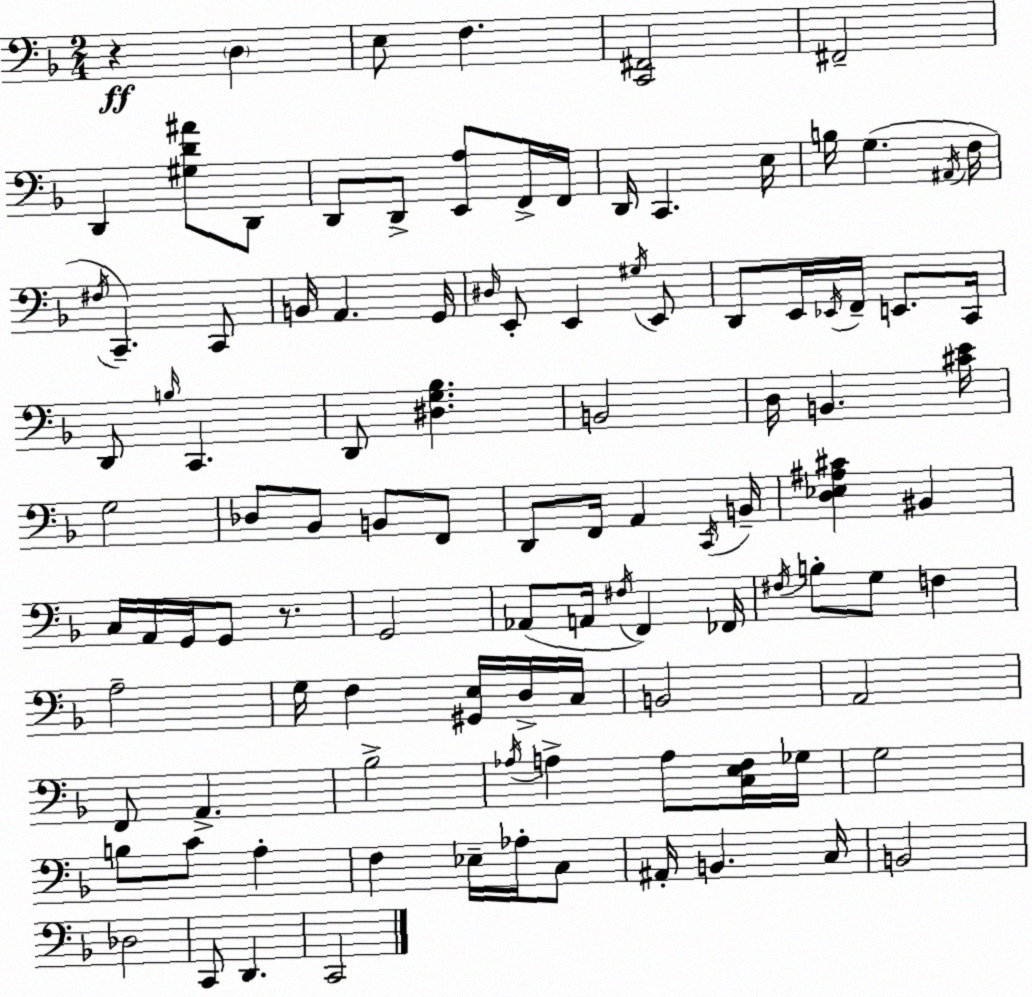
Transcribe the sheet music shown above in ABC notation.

X:1
T:
M:2/4
L:1/8
K:F clef=bass
!ff!z2 D,2 | E, F,3 | [C,,^F,,]4 | !tenuto!^F,,4 |
D,,2 [^G,D^A] D,, | D,, !accent!D,, [E,,A,] !accent!F,,/2 F,,/2 | D,,/2 C,,3 E,/2 | =B,/2 (G,3 {/^A,,/2} F,/2 |
{/^F,/2} !tenuto!C,,3) C,, | =B,,/2 A,,3 G,,/2 | {^D,/2} .E,, E,,2 {/^G,/2} E,, | D,, E,,/2 {/_E,,/2} !tenuto!F,,/2 =E,,3/2 C,,/2 |
D,, {=B,/2} C,,3 | D,, [^D,G,B,]3 | =B,,4 | D,/2 =B,,3 [^CE]/2 |
G,4 | _D, B,, =B,, F,, | D,, F,,/2 A,,2 {/C,,/2} !tenuto!=B,,/2 | [D,_E,^A,^C]2 ^B,,2 |
C,/2 A,,/2 G,,/2 G,, z3/2 | G,,4 | (_A,, =A,,/2 {/^F,/2} =F,,2) _F,,/2 | {/^F,/2} .=B, G, =F,2 |
!tenuto!A,4 | G,/2 F,2 [^G,,E,]/2 !accent!D,/2 C,/2 | =B,,4 | A,,4 |
F,, !accent!A,,3 | !accent!B,4 | {/_A,/2} !accent!=A,2 =A, [C,E,F,]/2 _G,/2 | G,4 |
=B, C .A,2 | F,2 !tenuto!_E,/2 ._A,/2 C, | .^A,,/2 =B,,3 C,/2 | =B,,4 |
_D,4 | C,, D,,3 | C,,4 |]